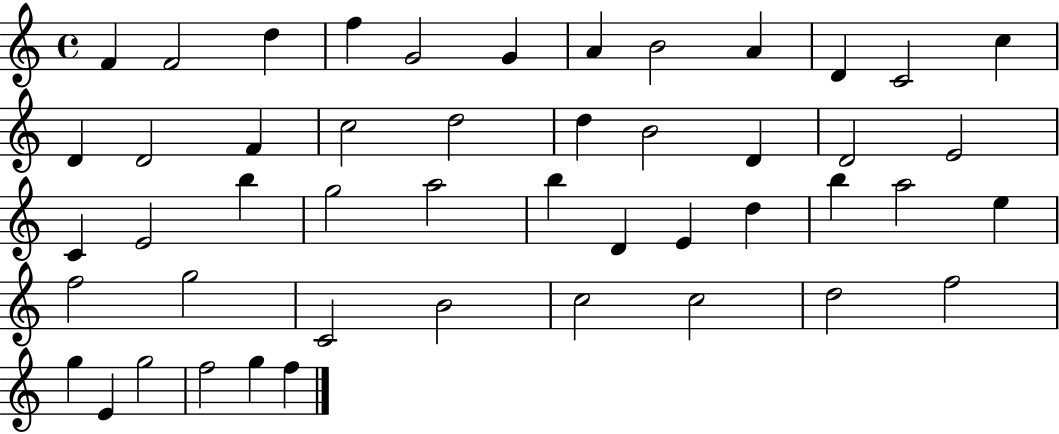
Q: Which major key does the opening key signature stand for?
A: C major